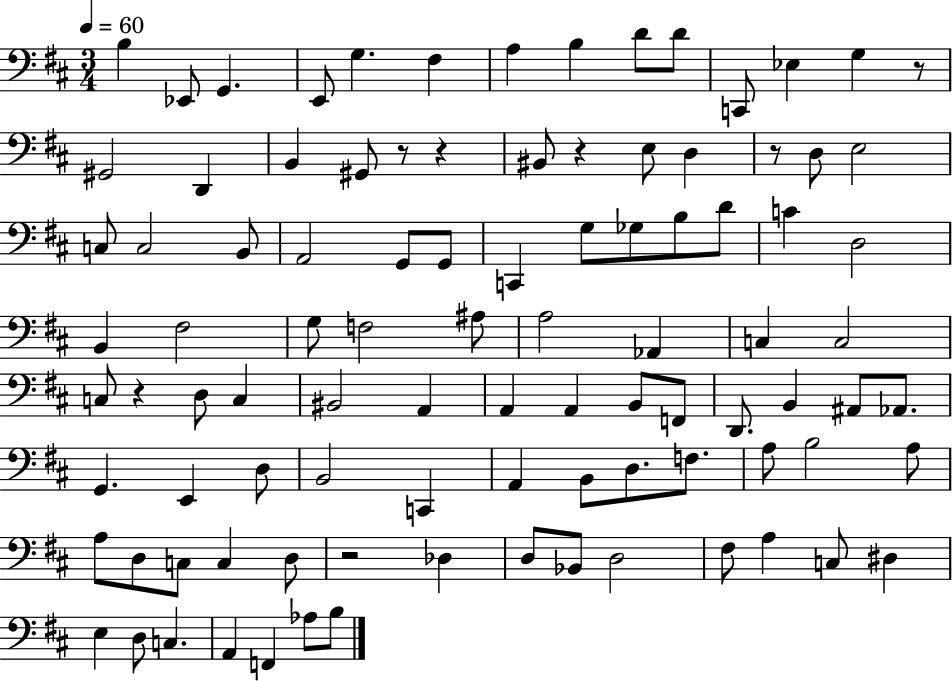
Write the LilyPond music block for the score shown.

{
  \clef bass
  \numericTimeSignature
  \time 3/4
  \key d \major
  \tempo 4 = 60
  b4 ees,8 g,4. | e,8 g4. fis4 | a4 b4 d'8 d'8 | c,8 ees4 g4 r8 | \break gis,2 d,4 | b,4 gis,8 r8 r4 | bis,8 r4 e8 d4 | r8 d8 e2 | \break c8 c2 b,8 | a,2 g,8 g,8 | c,4 g8 ges8 b8 d'8 | c'4 d2 | \break b,4 fis2 | g8 f2 ais8 | a2 aes,4 | c4 c2 | \break c8 r4 d8 c4 | bis,2 a,4 | a,4 a,4 b,8 f,8 | d,8. b,4 ais,8 aes,8. | \break g,4. e,4 d8 | b,2 c,4 | a,4 b,8 d8. f8. | a8 b2 a8 | \break a8 d8 c8 c4 d8 | r2 des4 | d8 bes,8 d2 | fis8 a4 c8 dis4 | \break e4 d8 c4. | a,4 f,4 aes8 b8 | \bar "|."
}